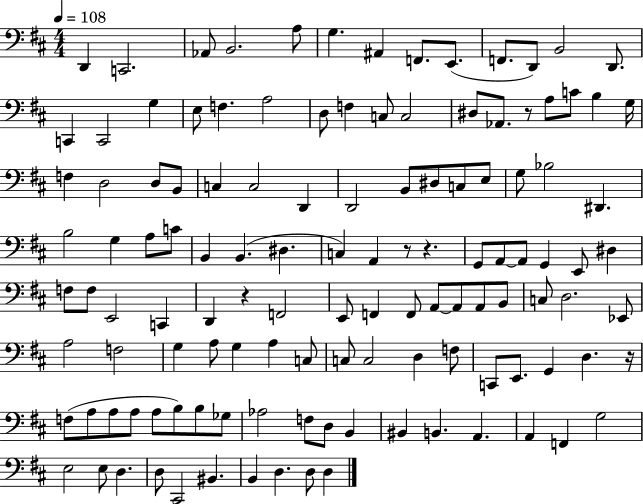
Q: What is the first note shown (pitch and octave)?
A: D2